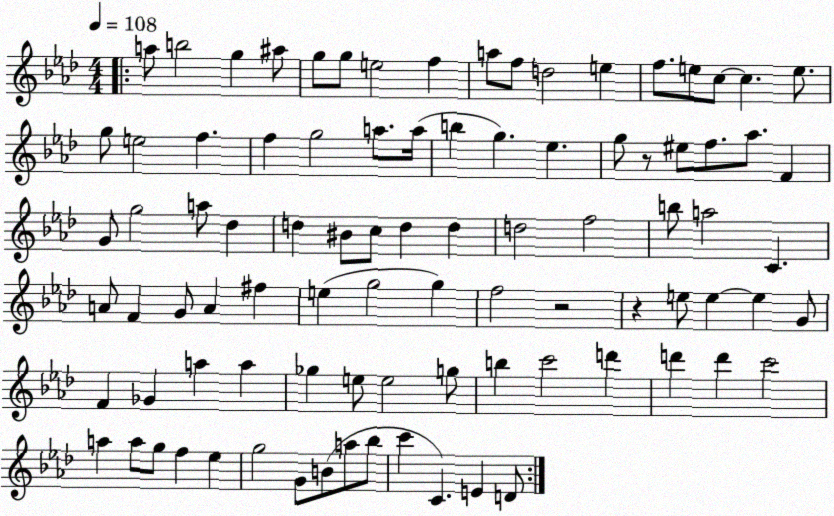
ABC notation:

X:1
T:
M:4/4
L:1/8
Q:1/4=108
K:Ab
|: =a =b4 g2 ^a | g g =e4 f2 | =a f =d4 =e2 | f3/2 =e c- c3 =e3/2 |
g =e4 f3 | f2 g4 =a3/2 (=a/2 | =b2 g3) e3 | g z ^e f3/2 a3/2 F2 |
G g4 =a d2 | =d2 ^B c =d2 =d2 | =d4 f4 | =b =a4 C3 |
=A F2 G =A2 ^f2 | (=e2 g4 g2) | f4 z4 | z2 =e =e2- =e2 G |
F2 _G2 =a2 =a2 | _g2 =e =e4 =g | =b2 c'4 =d'2 | =d'2 =d'2 c'4 |
=a2 =a g f2 e2 | g4 G (=B =a _b | c'2 C3) =E2 =D :|